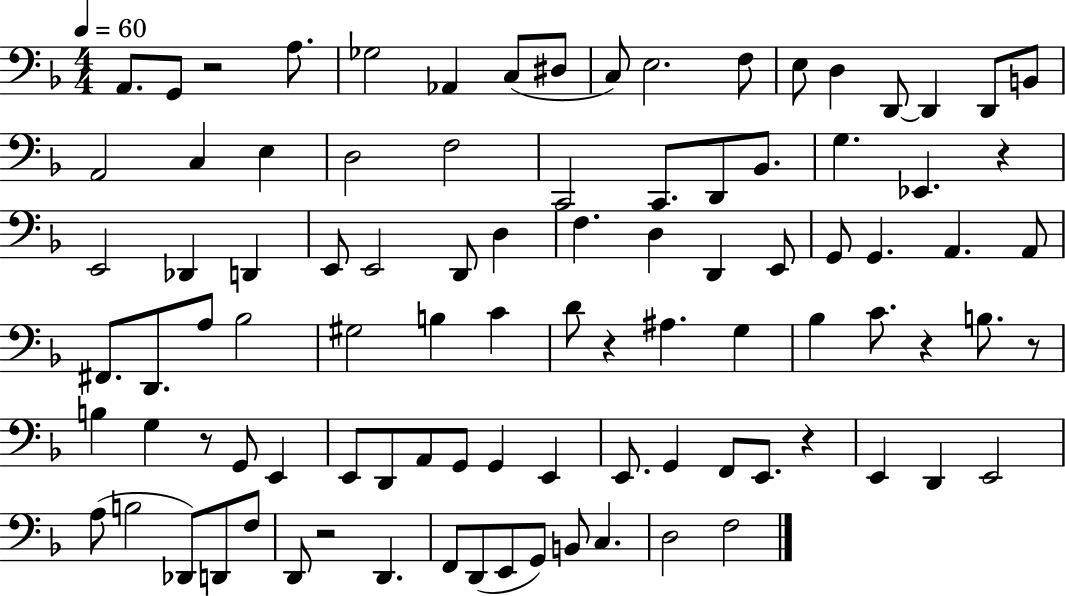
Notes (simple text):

A2/e. G2/e R/h A3/e. Gb3/h Ab2/q C3/e D#3/e C3/e E3/h. F3/e E3/e D3/q D2/e D2/q D2/e B2/e A2/h C3/q E3/q D3/h F3/h C2/h C2/e. D2/e Bb2/e. G3/q. Eb2/q. R/q E2/h Db2/q D2/q E2/e E2/h D2/e D3/q F3/q. D3/q D2/q E2/e G2/e G2/q. A2/q. A2/e F#2/e. D2/e. A3/e Bb3/h G#3/h B3/q C4/q D4/e R/q A#3/q. G3/q Bb3/q C4/e. R/q B3/e. R/e B3/q G3/q R/e G2/e E2/q E2/e D2/e A2/e G2/e G2/q E2/q E2/e. G2/q F2/e E2/e. R/q E2/q D2/q E2/h A3/e B3/h Db2/e D2/e F3/e D2/e R/h D2/q. F2/e D2/e E2/e G2/e B2/e C3/q. D3/h F3/h